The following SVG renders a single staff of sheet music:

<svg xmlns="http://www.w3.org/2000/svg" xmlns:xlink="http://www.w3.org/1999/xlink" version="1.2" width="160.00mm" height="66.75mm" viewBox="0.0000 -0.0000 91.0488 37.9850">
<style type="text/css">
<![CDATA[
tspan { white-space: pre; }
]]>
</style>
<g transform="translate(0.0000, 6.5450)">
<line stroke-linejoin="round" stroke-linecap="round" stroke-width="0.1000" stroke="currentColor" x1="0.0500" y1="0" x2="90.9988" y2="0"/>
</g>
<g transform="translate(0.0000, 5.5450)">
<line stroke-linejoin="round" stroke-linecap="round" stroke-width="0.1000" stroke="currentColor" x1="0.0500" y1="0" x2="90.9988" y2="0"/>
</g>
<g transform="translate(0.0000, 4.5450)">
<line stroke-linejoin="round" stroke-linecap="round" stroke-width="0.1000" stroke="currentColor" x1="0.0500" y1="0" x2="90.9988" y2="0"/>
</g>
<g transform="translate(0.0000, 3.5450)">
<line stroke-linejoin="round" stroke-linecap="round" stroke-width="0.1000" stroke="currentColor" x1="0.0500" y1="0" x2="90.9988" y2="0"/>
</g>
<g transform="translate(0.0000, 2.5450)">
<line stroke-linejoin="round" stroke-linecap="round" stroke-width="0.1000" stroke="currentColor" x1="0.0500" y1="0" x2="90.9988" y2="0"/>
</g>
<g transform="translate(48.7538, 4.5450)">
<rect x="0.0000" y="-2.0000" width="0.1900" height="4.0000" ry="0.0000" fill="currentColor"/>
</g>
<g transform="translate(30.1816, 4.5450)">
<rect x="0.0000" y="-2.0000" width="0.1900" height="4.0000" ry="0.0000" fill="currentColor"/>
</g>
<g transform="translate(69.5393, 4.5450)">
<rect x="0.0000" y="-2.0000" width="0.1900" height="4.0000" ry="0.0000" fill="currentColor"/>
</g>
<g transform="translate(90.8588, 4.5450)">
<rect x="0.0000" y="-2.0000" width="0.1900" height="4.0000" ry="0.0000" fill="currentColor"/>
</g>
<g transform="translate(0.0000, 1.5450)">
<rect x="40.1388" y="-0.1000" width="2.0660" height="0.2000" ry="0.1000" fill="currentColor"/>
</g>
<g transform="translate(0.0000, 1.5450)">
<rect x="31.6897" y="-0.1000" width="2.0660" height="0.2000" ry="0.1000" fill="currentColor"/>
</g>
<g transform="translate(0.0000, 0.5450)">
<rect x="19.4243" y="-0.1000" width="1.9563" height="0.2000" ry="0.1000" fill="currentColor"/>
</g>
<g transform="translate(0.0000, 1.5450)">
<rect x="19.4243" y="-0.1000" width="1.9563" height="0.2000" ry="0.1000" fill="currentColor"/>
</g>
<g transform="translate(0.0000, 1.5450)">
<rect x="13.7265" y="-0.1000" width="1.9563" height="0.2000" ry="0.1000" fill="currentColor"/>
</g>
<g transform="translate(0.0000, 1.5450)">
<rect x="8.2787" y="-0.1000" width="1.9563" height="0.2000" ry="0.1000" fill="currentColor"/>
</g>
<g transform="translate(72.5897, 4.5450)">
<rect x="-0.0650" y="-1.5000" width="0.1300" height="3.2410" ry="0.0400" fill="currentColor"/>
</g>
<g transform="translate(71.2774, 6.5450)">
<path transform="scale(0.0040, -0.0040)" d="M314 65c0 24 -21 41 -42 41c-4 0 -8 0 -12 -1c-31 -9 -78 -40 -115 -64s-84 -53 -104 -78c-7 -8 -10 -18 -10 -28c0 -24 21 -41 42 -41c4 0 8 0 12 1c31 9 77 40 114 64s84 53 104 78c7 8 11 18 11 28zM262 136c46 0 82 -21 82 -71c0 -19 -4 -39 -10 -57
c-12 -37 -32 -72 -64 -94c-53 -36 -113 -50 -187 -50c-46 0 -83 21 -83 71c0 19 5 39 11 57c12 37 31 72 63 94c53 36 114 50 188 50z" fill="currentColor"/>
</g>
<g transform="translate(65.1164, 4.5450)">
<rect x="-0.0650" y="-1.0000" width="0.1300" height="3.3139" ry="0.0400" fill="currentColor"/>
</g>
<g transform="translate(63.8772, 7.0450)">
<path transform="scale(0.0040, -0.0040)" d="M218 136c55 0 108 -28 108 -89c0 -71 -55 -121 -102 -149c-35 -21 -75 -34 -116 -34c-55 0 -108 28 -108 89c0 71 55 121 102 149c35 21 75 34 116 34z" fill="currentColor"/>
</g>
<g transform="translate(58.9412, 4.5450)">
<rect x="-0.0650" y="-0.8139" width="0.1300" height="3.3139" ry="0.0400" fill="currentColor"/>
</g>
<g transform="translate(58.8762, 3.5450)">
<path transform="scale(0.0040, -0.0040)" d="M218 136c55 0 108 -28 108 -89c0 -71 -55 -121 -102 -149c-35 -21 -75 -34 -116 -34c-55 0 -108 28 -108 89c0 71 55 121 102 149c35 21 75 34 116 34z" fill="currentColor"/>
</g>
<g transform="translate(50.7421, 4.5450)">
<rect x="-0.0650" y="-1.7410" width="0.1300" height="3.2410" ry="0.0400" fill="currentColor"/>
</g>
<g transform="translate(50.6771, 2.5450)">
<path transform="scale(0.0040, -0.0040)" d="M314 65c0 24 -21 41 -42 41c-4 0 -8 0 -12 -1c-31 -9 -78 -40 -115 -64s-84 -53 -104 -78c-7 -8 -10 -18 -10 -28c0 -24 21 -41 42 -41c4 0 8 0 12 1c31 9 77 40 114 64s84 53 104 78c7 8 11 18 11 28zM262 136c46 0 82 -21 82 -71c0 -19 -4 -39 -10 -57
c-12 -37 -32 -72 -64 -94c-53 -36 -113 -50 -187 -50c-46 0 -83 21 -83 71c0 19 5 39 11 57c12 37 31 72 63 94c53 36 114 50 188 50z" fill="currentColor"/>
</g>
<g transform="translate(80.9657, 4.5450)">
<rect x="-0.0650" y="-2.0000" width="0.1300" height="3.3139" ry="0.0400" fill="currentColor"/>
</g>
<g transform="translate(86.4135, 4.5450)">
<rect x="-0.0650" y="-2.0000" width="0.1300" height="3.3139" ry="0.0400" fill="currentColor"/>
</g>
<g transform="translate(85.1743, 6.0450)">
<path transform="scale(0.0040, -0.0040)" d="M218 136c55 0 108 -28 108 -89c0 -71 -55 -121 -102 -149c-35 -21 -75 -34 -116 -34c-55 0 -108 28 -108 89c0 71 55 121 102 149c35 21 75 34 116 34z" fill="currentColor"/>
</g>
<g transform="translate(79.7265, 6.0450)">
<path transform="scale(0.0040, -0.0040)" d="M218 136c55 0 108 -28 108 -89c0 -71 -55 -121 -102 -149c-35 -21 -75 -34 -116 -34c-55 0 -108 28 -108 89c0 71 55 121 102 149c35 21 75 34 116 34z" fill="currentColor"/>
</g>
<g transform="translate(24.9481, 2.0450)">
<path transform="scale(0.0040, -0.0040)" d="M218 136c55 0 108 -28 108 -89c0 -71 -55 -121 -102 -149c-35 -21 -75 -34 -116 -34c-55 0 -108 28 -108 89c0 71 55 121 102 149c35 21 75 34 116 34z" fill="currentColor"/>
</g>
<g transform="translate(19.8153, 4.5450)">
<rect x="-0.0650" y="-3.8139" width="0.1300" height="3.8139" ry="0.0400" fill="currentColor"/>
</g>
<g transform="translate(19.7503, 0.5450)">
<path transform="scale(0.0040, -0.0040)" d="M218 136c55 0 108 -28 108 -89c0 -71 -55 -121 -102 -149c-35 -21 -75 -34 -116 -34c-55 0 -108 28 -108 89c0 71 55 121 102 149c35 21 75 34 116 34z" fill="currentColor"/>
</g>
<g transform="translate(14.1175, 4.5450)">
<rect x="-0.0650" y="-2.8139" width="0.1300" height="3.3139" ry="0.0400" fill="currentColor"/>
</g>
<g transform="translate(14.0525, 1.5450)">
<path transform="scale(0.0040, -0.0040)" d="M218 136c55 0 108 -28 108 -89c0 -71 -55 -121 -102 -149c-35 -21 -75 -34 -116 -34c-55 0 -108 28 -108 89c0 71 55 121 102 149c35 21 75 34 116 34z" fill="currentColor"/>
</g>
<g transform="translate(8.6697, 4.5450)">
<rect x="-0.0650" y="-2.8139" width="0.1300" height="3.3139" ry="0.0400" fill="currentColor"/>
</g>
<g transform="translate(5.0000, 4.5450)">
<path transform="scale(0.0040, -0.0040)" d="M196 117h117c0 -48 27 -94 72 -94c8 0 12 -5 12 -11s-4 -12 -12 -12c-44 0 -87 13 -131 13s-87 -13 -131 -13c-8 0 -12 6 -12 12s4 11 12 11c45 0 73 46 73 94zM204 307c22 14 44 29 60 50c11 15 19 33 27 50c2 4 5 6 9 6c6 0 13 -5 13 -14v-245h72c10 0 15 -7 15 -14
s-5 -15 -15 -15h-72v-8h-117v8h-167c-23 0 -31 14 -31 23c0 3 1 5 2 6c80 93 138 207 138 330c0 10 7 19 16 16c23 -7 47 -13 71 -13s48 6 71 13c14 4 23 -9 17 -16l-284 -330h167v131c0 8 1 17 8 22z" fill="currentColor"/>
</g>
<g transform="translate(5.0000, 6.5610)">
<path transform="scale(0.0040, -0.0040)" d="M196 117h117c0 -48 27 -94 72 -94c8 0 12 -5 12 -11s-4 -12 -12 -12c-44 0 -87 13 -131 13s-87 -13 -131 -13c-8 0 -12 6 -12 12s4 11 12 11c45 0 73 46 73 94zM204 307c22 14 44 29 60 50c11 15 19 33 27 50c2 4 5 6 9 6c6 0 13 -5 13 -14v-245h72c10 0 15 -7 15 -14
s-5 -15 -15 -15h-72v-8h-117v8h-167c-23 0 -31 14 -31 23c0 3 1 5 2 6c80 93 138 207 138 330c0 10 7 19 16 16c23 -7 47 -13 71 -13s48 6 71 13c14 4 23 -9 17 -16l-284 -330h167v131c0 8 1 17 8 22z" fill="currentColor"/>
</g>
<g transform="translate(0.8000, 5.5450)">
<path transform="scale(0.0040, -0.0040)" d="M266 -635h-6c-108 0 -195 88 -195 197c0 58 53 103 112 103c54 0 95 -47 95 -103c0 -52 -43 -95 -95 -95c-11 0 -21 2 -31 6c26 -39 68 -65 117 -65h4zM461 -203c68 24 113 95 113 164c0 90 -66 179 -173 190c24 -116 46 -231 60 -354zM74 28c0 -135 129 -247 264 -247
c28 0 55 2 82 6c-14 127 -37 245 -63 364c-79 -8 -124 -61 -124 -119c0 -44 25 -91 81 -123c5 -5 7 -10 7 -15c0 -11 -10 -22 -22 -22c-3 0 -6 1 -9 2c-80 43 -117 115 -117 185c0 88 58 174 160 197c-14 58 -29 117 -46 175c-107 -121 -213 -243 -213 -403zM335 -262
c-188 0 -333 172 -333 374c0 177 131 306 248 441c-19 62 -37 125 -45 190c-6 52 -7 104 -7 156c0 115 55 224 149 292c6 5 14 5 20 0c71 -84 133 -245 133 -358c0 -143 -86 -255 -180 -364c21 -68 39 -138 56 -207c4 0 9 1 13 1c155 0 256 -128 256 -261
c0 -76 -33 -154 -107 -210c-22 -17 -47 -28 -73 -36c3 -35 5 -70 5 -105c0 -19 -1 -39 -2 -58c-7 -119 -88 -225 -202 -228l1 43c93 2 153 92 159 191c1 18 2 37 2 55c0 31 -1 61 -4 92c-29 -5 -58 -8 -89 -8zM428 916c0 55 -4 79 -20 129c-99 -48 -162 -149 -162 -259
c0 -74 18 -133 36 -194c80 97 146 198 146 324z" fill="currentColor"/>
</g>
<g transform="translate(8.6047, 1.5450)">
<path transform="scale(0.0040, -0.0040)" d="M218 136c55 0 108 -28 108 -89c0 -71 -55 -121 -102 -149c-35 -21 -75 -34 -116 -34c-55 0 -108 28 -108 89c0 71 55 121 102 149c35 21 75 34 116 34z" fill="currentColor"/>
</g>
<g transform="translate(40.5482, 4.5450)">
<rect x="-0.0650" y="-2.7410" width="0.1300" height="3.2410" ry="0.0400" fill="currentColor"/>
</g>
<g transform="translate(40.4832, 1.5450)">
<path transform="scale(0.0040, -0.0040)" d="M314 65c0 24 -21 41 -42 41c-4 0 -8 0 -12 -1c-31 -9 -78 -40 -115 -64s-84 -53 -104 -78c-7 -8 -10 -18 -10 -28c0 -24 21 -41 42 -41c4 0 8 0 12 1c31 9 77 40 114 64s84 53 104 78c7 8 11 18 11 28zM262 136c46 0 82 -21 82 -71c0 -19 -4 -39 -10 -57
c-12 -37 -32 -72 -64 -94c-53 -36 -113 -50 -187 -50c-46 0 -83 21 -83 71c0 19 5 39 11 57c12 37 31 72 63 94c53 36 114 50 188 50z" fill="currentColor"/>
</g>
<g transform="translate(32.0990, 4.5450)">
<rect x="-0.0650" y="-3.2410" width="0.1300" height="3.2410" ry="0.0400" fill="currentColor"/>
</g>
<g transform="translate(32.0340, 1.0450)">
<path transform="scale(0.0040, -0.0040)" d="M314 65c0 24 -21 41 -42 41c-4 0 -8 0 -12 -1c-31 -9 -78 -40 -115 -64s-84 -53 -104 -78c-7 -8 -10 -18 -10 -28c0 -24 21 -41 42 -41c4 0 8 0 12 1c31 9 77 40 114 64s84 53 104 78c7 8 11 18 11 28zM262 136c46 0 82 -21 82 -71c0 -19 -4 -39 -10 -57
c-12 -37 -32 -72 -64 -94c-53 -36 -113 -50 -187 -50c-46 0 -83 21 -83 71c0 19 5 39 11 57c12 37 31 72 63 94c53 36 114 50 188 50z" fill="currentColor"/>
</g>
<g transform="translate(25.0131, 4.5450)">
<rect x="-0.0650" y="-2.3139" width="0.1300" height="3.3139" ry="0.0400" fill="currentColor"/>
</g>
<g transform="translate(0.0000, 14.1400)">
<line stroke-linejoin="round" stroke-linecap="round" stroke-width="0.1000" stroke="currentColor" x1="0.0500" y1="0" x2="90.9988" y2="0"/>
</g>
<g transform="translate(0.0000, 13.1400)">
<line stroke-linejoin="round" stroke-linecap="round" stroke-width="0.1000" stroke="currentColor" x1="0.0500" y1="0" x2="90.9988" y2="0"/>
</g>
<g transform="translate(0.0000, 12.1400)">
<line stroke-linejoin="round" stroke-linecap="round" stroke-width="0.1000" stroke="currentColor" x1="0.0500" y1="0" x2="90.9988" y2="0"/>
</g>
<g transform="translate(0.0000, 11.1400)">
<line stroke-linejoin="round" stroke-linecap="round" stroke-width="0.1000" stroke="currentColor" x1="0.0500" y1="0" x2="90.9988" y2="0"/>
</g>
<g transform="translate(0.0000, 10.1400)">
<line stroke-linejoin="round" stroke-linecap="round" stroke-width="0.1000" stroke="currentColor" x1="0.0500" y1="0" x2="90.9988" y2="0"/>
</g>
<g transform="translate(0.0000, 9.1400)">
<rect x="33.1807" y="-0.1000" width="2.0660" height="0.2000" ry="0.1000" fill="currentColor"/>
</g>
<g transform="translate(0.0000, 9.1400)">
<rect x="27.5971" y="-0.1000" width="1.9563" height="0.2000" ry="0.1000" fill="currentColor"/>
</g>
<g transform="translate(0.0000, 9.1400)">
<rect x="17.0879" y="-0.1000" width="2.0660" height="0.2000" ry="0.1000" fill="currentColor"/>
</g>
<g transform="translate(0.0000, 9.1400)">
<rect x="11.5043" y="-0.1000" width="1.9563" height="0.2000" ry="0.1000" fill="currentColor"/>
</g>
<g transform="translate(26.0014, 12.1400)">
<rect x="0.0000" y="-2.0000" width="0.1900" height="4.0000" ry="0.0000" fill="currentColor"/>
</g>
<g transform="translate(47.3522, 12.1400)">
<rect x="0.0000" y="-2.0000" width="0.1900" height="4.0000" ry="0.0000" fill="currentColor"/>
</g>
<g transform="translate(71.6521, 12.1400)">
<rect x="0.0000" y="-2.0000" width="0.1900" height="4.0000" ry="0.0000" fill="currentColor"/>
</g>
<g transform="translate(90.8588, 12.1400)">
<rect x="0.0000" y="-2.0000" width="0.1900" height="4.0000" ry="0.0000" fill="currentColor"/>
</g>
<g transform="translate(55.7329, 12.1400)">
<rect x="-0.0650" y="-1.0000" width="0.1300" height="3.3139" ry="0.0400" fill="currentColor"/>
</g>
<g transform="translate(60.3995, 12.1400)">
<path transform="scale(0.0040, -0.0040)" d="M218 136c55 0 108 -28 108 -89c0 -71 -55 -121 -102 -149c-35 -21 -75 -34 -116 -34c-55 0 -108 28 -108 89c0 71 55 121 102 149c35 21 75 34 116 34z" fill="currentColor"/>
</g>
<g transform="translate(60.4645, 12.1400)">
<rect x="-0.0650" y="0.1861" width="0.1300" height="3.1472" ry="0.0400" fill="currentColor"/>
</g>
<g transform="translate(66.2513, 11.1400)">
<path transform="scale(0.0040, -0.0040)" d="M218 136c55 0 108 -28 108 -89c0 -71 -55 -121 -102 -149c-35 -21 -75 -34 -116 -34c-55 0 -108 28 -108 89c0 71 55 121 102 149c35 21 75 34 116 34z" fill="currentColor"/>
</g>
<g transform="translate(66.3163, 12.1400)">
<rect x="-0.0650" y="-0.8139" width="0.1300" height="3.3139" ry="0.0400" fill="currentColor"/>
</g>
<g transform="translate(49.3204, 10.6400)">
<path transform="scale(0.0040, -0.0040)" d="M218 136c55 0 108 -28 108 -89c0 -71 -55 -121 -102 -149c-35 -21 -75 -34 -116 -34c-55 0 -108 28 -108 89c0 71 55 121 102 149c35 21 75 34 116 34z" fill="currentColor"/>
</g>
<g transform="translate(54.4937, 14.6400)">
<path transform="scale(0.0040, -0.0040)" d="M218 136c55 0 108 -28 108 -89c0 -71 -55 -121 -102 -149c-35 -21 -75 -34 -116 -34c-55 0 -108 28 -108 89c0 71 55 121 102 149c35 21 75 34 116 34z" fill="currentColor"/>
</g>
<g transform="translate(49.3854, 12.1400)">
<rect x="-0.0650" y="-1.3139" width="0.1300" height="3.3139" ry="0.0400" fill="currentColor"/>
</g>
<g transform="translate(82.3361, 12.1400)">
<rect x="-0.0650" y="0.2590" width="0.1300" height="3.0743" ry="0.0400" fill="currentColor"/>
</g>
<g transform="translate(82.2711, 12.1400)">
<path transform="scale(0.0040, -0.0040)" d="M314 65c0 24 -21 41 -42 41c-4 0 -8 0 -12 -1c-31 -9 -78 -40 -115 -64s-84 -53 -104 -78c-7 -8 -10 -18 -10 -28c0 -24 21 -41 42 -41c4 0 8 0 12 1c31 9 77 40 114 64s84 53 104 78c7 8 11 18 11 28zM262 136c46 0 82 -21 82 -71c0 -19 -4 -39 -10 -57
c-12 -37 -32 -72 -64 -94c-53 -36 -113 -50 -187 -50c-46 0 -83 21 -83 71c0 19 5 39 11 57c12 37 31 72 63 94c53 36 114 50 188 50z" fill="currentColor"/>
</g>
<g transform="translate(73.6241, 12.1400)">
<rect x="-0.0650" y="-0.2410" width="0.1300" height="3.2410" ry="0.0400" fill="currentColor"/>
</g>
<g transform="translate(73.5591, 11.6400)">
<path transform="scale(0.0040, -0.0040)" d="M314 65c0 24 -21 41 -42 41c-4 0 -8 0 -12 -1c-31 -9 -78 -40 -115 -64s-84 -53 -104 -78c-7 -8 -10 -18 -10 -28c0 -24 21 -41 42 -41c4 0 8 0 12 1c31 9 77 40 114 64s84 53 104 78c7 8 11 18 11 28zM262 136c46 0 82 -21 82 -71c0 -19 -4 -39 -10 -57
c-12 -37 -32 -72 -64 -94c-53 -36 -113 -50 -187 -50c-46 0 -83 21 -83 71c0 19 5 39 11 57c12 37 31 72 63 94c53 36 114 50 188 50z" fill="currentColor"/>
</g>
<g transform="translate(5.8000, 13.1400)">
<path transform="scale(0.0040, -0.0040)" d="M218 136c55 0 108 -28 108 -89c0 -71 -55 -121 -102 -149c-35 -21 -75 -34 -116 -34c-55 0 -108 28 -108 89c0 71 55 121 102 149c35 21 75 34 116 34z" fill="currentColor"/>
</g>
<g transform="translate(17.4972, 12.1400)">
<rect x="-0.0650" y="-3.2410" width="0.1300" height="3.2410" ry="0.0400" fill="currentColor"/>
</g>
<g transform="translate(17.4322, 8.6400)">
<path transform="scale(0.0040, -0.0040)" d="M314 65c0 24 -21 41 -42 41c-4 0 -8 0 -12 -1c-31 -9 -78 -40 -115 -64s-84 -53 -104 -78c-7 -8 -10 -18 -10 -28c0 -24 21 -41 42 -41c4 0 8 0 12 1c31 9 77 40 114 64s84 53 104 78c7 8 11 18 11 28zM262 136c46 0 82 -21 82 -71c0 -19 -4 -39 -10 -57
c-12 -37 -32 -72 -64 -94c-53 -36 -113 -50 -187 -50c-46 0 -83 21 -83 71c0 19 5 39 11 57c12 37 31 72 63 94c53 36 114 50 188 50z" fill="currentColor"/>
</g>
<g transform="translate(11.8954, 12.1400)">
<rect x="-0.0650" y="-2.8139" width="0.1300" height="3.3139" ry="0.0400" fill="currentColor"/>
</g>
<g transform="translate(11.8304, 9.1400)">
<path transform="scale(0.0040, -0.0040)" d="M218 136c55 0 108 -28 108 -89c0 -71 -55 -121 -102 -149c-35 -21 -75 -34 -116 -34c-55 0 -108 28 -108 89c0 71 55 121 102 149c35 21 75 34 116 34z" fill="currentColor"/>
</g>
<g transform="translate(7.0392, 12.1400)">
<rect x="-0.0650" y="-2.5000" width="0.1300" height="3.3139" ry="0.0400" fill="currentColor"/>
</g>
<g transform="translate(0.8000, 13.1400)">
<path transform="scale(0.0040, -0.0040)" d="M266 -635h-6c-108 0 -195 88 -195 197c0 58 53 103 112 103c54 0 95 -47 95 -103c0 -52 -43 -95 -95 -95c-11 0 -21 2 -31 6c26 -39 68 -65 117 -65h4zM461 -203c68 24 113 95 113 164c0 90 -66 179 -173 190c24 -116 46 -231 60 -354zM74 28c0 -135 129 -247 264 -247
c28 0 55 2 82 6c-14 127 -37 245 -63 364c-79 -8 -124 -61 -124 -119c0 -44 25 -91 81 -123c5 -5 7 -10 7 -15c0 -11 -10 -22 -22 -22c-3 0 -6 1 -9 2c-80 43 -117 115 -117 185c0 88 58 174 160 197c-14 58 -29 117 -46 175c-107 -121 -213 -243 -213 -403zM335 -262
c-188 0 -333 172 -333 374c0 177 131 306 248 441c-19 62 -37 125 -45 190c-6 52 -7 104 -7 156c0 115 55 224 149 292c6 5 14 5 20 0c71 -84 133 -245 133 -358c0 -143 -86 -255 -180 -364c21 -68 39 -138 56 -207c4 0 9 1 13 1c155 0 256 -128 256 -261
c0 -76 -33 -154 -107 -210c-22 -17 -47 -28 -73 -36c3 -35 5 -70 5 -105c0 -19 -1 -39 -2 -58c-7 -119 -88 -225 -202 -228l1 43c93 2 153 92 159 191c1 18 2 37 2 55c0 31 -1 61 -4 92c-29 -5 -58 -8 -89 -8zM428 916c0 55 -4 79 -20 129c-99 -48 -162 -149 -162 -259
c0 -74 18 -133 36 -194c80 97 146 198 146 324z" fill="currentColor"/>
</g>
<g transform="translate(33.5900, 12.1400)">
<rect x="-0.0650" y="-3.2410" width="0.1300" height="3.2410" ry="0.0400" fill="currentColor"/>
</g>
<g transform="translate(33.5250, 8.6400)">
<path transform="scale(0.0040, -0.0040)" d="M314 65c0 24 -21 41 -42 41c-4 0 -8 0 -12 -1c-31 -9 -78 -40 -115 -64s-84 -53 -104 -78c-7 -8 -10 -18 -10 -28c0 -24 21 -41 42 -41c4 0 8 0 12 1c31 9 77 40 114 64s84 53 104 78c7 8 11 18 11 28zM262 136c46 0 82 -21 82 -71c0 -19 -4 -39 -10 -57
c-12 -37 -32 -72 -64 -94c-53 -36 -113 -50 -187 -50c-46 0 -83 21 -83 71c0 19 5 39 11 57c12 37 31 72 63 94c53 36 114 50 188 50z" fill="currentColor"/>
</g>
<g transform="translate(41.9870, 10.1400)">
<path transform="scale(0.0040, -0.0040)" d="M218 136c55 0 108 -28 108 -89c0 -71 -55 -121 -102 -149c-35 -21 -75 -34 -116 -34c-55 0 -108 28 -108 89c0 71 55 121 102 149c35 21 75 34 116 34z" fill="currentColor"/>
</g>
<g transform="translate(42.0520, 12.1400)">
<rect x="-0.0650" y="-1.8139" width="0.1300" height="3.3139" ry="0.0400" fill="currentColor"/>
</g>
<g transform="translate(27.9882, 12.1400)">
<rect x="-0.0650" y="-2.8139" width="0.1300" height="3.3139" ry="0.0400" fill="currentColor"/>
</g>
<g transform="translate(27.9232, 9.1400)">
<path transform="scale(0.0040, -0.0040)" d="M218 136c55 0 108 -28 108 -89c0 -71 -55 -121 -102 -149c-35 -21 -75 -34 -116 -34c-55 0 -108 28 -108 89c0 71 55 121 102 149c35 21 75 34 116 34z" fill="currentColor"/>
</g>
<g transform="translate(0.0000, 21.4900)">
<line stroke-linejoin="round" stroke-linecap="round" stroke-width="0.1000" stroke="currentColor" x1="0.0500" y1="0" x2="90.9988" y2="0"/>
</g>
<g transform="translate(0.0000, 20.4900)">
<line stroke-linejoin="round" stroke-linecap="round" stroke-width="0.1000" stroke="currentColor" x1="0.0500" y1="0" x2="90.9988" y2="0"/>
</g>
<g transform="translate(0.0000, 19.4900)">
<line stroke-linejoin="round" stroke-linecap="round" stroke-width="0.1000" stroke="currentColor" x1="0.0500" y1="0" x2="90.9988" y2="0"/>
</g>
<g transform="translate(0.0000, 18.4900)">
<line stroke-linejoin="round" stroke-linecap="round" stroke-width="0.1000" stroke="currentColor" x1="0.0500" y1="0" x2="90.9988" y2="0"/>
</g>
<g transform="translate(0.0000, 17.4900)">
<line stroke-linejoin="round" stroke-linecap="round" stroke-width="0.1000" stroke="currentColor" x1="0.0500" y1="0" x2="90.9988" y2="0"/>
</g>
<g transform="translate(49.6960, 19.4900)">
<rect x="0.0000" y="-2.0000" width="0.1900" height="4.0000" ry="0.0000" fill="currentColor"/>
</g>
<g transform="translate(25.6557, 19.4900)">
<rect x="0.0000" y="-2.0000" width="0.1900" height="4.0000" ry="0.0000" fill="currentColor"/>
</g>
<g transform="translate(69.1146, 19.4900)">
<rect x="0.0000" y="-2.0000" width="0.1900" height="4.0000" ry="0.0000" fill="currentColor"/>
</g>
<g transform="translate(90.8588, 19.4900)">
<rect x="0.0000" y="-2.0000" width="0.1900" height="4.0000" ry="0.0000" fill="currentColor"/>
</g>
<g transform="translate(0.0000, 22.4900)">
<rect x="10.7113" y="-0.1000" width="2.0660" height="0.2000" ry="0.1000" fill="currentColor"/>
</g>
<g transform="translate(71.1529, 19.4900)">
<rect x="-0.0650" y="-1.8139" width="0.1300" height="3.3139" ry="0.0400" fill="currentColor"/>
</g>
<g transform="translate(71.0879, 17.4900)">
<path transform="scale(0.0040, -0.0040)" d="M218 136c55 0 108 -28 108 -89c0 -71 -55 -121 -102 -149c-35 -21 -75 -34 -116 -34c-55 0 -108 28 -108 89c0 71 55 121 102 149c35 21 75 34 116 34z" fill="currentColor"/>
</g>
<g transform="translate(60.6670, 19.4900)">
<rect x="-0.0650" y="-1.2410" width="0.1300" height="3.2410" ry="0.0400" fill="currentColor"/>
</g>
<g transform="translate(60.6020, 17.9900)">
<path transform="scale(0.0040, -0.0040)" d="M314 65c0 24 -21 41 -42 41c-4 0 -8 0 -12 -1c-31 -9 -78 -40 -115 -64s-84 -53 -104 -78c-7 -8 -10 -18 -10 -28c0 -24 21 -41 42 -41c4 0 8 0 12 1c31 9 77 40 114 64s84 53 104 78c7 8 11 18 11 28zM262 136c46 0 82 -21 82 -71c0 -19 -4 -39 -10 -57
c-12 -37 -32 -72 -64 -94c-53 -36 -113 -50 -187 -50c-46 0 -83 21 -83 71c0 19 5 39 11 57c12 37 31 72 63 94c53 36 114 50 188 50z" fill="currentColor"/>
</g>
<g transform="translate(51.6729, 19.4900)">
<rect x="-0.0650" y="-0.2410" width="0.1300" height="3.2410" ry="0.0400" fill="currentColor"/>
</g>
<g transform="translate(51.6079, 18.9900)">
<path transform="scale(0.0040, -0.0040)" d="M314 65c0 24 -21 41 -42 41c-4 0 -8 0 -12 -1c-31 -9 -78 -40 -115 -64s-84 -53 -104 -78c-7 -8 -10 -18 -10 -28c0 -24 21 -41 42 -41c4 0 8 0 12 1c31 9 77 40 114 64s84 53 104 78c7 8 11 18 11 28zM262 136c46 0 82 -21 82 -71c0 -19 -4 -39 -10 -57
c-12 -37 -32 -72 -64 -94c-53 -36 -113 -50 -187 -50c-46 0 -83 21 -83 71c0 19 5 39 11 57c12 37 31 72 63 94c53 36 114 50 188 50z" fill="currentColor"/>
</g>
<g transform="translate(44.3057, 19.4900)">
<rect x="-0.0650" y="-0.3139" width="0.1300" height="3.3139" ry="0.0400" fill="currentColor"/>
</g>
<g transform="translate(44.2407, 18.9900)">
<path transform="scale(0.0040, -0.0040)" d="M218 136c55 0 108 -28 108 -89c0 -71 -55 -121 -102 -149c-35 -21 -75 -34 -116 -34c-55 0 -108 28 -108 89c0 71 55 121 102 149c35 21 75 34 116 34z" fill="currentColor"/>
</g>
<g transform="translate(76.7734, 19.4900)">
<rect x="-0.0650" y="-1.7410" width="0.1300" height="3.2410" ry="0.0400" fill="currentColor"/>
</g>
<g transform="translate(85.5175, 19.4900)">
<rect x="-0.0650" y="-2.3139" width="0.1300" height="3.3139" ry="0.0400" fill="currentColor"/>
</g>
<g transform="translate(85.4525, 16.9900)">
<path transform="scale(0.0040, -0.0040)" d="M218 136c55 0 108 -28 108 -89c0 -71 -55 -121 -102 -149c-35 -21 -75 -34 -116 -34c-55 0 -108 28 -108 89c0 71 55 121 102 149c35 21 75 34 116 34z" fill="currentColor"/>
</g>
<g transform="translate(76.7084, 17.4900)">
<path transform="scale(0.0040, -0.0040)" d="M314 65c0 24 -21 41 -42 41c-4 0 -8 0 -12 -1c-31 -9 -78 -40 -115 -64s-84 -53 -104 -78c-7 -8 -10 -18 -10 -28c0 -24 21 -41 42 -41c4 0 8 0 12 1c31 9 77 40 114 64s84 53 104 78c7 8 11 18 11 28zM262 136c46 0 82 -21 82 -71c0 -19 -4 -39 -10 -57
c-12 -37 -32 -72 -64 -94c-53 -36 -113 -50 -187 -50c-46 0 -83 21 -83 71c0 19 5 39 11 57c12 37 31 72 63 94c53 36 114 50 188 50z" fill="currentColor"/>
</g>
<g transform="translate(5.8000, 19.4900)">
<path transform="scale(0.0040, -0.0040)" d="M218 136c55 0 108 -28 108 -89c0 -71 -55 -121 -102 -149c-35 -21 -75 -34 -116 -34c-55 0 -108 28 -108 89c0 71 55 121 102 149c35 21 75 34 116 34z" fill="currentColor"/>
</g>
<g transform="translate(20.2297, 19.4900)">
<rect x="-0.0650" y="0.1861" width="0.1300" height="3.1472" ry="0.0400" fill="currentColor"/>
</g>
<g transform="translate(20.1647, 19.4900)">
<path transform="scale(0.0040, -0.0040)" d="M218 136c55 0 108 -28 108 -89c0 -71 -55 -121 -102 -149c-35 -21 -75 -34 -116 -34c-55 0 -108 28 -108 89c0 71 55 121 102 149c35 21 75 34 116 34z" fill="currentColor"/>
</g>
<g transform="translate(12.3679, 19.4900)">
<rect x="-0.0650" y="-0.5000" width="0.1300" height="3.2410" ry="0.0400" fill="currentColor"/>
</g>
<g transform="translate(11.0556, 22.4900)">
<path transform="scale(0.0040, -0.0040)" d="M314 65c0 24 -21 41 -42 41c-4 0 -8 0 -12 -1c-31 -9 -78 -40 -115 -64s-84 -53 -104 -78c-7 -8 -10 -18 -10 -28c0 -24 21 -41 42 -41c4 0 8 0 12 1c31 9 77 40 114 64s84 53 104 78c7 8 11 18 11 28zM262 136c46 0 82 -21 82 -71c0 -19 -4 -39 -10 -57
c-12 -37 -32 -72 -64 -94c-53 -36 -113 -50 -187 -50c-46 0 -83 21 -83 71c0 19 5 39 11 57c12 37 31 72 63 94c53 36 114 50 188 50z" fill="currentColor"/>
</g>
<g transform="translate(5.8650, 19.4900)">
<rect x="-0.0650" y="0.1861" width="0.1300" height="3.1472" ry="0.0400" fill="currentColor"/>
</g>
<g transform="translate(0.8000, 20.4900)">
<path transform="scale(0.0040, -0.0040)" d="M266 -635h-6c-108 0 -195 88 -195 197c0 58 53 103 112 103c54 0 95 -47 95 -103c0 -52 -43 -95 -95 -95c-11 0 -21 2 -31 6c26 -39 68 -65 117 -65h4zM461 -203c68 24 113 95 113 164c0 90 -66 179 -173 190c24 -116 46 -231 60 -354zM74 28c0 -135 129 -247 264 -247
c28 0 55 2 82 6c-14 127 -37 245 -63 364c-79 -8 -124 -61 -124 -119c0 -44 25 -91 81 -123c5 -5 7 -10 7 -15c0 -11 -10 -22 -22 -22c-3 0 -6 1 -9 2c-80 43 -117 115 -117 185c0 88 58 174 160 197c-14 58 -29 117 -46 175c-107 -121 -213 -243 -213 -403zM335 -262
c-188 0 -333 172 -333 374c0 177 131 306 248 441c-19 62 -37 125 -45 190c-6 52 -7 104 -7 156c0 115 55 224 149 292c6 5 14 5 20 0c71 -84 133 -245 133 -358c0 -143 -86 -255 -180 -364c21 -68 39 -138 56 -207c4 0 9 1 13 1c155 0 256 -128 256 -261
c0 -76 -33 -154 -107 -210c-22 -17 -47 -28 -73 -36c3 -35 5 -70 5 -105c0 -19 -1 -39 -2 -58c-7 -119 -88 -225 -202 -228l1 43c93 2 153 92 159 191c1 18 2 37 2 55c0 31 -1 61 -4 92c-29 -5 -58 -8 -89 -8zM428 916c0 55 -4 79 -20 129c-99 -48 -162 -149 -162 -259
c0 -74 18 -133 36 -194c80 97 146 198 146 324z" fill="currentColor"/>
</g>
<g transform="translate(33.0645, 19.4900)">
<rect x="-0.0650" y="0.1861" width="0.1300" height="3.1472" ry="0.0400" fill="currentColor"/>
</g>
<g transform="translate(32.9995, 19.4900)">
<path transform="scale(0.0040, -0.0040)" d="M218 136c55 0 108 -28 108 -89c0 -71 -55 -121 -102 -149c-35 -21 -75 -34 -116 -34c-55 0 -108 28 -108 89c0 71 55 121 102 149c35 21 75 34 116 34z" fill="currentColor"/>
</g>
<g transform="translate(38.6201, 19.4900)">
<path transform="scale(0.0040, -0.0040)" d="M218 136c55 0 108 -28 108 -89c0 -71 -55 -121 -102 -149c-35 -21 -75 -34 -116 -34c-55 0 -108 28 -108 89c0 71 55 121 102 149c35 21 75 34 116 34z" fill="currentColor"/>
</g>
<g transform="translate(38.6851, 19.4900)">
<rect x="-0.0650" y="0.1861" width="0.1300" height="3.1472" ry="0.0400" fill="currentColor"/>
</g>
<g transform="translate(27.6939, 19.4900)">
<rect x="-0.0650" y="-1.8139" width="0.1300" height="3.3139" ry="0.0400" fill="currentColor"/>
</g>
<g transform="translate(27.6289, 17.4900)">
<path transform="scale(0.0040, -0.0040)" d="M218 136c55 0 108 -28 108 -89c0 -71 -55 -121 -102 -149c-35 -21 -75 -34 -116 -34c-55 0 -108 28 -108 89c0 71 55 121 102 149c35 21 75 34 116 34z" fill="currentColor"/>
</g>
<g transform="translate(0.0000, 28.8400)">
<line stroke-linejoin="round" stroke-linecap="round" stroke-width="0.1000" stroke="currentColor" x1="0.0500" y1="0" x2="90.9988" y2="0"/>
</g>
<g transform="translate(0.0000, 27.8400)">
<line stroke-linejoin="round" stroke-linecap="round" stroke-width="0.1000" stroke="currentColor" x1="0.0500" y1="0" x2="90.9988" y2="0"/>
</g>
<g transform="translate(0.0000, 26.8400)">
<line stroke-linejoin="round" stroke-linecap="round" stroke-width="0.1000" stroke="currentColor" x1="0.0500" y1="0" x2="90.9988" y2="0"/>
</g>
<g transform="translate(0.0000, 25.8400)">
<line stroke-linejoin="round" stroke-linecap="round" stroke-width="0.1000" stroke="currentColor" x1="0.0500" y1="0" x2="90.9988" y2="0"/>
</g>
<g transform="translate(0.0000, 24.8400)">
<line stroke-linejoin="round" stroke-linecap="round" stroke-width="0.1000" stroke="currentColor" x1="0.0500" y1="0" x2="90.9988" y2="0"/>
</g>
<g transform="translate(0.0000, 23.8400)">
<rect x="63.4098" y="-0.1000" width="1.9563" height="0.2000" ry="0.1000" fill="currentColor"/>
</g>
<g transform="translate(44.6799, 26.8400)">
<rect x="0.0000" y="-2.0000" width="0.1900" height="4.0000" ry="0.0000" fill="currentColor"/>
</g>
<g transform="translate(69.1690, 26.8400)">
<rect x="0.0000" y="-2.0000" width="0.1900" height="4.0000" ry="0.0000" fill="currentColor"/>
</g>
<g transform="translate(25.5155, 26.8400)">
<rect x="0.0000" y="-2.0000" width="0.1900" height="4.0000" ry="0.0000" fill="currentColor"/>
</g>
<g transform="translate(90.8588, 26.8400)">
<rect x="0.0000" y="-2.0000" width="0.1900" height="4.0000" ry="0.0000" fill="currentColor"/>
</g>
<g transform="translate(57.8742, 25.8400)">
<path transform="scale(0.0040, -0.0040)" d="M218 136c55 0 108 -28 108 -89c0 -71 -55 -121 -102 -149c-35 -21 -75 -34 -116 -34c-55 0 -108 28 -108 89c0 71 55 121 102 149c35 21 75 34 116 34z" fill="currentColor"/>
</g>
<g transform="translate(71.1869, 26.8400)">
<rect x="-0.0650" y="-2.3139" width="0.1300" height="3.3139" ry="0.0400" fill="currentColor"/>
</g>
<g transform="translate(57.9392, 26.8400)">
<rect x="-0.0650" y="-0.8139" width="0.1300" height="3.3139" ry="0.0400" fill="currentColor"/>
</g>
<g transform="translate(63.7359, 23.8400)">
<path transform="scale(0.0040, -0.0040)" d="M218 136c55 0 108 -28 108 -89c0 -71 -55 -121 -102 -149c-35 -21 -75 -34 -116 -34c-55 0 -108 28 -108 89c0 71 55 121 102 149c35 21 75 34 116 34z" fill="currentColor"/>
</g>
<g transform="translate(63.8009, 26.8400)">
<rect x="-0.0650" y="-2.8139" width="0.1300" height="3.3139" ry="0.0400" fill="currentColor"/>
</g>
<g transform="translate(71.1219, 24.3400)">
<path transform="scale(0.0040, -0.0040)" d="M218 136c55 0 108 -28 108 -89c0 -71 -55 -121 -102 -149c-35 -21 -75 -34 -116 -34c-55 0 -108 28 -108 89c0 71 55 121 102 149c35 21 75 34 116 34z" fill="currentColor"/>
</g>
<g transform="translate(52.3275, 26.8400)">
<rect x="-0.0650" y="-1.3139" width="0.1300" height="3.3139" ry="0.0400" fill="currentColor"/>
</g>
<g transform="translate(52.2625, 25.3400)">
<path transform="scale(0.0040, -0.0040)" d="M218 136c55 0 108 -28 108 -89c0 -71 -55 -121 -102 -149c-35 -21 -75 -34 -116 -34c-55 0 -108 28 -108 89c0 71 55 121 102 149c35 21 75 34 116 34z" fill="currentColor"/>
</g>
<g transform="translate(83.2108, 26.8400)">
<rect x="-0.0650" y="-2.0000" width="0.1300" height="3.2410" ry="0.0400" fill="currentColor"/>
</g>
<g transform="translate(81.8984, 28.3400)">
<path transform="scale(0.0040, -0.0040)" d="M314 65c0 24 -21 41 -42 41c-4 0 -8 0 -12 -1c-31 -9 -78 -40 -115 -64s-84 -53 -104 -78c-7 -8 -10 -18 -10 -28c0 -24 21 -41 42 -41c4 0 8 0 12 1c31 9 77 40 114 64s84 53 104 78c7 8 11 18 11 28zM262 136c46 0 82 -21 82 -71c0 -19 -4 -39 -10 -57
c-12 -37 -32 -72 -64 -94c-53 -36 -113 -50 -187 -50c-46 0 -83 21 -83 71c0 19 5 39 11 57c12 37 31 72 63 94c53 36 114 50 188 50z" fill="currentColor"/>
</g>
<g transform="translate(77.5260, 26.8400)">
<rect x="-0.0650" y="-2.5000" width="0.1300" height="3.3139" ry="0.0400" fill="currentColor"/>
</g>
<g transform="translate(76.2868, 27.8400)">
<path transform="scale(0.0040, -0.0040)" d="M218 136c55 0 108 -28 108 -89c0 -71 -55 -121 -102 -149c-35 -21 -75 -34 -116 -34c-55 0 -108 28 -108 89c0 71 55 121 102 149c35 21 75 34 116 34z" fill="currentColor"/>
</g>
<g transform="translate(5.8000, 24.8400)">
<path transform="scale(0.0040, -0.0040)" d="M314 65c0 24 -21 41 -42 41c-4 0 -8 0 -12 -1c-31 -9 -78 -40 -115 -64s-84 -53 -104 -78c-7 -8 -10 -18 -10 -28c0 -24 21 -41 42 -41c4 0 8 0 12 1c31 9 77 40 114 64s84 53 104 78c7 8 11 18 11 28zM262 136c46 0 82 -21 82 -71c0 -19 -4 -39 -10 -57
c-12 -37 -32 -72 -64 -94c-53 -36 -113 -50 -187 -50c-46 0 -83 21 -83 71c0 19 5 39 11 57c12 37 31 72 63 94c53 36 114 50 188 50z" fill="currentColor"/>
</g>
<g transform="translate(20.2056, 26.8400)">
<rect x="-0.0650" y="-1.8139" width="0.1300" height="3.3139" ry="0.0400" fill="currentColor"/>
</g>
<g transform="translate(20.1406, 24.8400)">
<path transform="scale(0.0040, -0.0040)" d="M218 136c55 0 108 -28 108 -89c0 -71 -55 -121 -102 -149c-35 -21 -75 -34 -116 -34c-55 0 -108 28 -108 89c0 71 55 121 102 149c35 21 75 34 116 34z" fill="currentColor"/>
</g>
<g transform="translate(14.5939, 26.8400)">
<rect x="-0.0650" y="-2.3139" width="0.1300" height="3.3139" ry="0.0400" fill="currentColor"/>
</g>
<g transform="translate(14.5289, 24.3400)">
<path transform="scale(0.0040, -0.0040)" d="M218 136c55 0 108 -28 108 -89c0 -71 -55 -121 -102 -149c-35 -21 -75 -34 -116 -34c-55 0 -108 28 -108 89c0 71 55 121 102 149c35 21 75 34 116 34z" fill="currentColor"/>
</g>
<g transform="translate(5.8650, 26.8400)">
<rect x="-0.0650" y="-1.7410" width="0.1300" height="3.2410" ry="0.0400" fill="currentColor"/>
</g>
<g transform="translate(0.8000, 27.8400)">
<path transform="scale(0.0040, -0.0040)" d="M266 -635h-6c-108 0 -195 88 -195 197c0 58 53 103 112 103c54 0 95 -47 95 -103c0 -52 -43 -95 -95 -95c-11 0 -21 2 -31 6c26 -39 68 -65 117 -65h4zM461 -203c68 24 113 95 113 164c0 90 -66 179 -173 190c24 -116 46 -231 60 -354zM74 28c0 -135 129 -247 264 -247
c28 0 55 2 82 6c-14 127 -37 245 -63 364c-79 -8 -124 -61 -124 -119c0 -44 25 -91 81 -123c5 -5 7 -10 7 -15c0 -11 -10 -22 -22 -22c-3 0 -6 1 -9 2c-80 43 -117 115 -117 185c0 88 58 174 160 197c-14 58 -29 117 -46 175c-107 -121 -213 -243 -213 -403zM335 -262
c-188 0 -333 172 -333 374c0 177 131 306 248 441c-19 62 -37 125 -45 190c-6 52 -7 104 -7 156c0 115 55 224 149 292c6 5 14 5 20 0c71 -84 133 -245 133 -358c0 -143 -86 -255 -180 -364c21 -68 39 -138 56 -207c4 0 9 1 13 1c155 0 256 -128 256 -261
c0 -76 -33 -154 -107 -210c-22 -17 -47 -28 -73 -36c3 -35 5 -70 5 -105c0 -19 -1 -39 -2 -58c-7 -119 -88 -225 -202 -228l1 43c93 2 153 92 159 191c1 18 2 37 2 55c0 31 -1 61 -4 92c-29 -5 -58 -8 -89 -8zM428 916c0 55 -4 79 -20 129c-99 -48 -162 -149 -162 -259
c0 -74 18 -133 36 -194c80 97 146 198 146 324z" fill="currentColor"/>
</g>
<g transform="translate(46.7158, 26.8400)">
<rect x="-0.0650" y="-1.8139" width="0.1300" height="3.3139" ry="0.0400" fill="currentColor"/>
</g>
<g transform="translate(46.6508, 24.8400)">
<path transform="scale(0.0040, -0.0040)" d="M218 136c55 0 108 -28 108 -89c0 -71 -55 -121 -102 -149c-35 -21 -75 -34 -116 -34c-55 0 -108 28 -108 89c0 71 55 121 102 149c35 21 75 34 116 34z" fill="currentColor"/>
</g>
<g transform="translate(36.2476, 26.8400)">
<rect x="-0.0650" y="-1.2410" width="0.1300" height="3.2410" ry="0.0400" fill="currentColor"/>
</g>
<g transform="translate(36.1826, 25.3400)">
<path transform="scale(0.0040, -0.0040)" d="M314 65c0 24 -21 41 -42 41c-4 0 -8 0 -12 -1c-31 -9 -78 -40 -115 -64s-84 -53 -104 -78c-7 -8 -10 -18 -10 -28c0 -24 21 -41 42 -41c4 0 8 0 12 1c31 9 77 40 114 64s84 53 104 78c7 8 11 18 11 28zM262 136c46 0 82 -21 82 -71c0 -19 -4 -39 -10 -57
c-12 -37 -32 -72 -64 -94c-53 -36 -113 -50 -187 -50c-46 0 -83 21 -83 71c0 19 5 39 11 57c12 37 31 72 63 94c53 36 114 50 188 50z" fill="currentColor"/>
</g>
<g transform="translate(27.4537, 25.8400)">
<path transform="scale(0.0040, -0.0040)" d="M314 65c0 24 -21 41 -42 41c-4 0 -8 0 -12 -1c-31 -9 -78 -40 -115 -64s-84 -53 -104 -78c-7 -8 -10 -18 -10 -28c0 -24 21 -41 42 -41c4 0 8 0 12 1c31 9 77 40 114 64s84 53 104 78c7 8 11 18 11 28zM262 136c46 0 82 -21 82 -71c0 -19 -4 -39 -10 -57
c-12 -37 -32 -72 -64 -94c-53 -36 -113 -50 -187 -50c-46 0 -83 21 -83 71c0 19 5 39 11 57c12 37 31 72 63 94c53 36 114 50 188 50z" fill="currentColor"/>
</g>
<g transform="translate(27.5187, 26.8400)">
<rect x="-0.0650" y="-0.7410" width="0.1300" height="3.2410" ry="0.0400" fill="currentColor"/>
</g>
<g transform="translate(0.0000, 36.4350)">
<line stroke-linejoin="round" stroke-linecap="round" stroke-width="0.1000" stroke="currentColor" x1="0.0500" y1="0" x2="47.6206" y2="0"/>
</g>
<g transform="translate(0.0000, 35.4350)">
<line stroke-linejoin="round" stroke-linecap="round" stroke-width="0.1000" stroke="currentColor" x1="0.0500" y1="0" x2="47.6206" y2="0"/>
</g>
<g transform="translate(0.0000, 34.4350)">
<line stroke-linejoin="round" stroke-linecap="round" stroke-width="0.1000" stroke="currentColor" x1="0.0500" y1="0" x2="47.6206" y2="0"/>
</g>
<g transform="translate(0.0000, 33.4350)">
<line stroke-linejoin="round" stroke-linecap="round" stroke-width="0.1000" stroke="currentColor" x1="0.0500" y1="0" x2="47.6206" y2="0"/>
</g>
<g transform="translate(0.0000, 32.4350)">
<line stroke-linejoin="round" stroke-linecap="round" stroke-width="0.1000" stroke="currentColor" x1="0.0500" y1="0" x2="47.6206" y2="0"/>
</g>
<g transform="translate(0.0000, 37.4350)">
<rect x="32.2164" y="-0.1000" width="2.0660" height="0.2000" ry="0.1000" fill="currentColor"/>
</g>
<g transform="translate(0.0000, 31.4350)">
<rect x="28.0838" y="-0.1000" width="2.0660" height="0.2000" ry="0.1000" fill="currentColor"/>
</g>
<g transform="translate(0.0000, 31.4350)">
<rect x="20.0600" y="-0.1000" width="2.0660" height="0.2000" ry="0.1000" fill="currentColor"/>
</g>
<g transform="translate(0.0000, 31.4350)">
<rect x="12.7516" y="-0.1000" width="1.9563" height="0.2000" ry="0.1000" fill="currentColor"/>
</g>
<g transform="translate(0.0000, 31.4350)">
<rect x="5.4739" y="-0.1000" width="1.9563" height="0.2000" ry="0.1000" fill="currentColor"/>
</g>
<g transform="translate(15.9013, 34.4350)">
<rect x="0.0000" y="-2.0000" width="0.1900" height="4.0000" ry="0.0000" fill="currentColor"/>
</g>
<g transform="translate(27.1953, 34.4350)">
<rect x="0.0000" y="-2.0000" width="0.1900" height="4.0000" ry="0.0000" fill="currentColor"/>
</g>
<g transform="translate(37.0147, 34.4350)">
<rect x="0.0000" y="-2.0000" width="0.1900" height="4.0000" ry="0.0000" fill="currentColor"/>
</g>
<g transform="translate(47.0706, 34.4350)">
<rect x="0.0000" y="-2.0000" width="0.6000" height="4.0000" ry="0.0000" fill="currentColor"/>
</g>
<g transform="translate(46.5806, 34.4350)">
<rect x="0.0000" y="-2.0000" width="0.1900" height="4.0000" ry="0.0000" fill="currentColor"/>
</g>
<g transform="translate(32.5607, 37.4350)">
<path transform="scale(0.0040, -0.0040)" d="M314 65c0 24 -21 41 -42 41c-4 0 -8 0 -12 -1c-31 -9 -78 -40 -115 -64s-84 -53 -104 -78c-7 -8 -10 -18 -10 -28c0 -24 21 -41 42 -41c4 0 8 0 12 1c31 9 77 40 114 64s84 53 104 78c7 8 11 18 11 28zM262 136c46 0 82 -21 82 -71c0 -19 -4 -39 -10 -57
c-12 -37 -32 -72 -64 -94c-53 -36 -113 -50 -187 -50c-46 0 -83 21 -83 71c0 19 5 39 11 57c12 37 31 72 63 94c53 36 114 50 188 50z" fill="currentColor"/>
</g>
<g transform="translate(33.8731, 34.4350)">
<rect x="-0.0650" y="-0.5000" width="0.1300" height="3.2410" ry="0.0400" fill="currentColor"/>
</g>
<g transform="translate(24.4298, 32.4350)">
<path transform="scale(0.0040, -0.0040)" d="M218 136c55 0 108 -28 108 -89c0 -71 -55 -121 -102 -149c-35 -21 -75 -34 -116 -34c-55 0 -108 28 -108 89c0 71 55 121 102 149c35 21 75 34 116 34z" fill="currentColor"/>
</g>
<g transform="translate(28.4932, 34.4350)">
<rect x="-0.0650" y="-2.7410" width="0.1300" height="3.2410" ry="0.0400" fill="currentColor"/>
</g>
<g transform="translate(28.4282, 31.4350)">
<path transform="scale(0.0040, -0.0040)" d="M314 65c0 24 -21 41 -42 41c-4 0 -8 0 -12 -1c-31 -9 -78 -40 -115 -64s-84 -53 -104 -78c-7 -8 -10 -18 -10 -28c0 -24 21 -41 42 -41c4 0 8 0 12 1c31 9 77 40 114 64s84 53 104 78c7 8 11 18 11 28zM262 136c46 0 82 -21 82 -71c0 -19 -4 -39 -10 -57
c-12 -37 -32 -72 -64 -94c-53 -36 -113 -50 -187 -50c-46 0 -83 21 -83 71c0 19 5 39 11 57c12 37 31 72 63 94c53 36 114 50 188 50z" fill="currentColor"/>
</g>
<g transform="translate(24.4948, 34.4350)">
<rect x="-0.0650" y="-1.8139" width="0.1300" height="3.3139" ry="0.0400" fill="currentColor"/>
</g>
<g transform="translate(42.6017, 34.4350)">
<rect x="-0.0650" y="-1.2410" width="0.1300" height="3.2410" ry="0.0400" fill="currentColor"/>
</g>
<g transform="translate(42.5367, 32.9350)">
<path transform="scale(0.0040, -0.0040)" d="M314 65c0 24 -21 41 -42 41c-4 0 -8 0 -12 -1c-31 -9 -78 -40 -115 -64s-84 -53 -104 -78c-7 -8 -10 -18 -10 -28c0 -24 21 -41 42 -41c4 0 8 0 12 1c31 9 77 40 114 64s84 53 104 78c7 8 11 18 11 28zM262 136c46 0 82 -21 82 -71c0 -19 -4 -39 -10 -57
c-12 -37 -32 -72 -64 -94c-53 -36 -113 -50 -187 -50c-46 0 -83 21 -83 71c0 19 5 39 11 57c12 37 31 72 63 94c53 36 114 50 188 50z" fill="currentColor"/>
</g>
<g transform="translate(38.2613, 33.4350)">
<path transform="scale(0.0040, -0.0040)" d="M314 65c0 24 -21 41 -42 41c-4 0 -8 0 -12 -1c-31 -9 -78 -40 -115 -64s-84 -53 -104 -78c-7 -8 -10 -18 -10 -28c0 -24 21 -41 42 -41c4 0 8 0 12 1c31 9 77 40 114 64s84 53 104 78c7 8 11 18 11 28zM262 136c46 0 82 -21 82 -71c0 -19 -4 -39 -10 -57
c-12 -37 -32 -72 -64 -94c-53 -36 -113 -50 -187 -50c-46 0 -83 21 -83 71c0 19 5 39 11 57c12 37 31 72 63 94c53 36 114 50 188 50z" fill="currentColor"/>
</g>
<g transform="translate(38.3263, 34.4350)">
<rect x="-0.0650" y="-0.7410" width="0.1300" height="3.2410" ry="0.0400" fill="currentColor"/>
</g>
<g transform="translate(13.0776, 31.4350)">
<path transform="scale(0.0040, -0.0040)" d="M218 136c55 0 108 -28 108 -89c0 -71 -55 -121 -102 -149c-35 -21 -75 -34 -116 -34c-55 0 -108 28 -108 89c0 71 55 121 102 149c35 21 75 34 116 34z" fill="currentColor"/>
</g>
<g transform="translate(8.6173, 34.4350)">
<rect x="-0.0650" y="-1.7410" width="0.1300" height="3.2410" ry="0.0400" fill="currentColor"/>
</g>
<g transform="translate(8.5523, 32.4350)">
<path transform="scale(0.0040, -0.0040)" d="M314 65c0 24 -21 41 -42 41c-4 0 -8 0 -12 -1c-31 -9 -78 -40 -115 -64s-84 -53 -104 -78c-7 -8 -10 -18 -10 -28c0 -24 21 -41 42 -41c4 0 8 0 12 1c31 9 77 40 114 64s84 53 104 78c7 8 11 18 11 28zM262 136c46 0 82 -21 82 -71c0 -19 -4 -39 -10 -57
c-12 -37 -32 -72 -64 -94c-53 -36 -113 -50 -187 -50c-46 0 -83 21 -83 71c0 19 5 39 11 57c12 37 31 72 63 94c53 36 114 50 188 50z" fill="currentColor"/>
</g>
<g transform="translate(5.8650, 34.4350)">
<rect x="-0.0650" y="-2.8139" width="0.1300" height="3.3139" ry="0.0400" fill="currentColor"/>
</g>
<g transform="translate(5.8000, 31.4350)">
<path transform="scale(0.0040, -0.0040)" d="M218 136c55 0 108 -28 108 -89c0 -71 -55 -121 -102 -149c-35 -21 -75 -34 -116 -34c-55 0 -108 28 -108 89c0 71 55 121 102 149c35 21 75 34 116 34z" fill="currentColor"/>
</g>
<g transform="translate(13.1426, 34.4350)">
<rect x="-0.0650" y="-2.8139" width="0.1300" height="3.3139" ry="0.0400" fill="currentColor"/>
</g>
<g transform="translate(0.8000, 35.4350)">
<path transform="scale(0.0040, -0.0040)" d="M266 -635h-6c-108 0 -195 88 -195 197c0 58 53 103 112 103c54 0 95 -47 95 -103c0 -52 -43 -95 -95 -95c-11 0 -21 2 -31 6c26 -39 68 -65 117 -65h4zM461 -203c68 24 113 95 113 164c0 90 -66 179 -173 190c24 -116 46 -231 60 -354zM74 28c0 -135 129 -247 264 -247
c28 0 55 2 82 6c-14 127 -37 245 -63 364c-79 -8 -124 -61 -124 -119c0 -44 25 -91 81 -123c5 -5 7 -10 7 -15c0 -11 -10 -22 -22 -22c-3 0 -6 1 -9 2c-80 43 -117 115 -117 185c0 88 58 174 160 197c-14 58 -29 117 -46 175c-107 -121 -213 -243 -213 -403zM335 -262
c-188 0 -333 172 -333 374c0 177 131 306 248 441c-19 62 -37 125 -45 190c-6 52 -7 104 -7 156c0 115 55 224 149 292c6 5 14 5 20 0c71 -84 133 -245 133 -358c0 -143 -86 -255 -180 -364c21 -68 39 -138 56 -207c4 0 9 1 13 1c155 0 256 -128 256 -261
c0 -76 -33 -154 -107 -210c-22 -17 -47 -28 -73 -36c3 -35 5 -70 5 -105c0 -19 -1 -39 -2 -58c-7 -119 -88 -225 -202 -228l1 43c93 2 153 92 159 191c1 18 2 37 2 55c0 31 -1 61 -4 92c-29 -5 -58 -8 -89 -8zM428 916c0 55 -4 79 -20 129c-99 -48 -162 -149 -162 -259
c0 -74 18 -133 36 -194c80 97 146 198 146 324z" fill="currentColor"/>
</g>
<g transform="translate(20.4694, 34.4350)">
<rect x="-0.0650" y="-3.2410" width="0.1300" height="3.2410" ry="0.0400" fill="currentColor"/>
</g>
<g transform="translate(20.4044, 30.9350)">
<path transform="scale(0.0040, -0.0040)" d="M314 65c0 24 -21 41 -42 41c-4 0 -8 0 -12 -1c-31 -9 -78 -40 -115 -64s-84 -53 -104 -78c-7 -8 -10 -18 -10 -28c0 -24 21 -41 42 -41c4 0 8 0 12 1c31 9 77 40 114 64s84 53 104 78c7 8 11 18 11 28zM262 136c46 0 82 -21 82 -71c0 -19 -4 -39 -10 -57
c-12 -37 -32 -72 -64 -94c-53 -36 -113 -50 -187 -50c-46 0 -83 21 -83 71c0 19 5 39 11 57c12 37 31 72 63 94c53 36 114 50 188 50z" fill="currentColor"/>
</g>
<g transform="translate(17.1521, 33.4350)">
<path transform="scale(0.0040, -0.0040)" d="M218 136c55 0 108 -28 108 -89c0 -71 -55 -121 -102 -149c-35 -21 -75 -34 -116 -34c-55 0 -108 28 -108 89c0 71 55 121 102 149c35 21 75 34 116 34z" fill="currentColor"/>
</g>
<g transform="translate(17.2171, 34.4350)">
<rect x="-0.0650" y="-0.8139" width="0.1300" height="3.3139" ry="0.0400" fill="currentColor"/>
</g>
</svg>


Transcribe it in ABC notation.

X:1
T:
M:4/4
L:1/8
K:C
a2 a2 c'2 g2 | b4 a4 | f4 d2 D2 | E4 F2 F2 |
G2 a2 b4 | a2 b4 f2 | e2 D2 B2 d2 | c4 B4 |
B2 C4 B2 | f2 B2 B2 c2 | c4 e4 | f2 f4 g2 |
f4 g2 f2 | d4 e4 | f2 e2 d2 a2 | g2 G2 F4 |
a2 f4 a2 | d2 b4 f2 | a4 C4 | d4 e4 |]